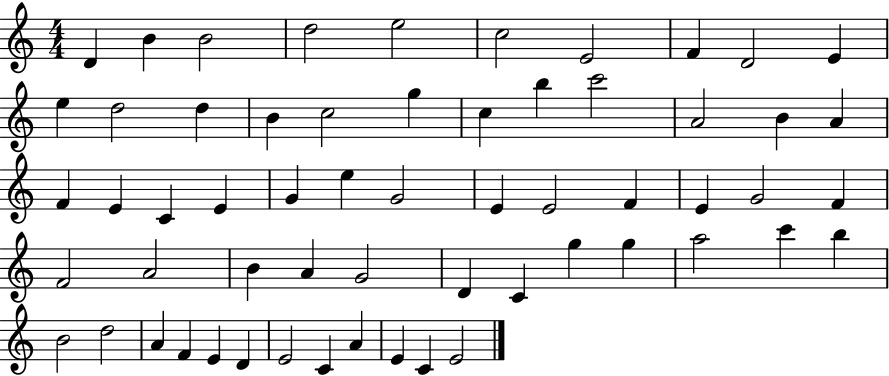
X:1
T:
M:4/4
L:1/8
K:C
D2 B2 B4 | d4 e4 | c4 E4 | F2 D4 E2 |
e2 d4 d2 | B2 c4 g2 | c2 b2 c'4 | A4 B2 A2 |
F2 E2 C2 E2 | G2 e2 G4 | E2 E4 F2 | E2 G4 F2 |
F4 A4 | B2 A2 G4 | D2 C2 g2 g2 | a4 c'2 b2 |
B4 d4 | A2 F2 E2 D2 | E4 C2 A2 | E2 C2 E4 |]